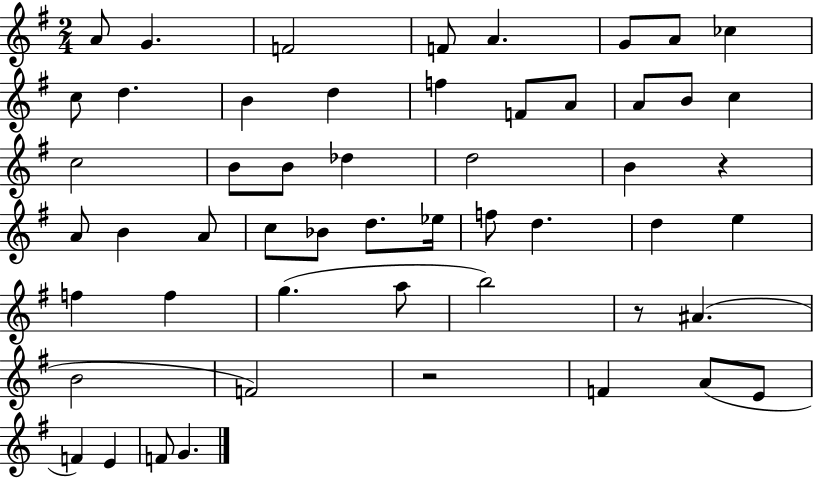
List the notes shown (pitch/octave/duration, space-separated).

A4/e G4/q. F4/h F4/e A4/q. G4/e A4/e Cb5/q C5/e D5/q. B4/q D5/q F5/q F4/e A4/e A4/e B4/e C5/q C5/h B4/e B4/e Db5/q D5/h B4/q R/q A4/e B4/q A4/e C5/e Bb4/e D5/e. Eb5/s F5/e D5/q. D5/q E5/q F5/q F5/q G5/q. A5/e B5/h R/e A#4/q. B4/h F4/h R/h F4/q A4/e E4/e F4/q E4/q F4/e G4/q.